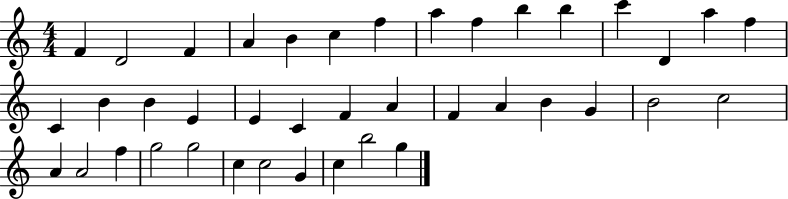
X:1
T:
M:4/4
L:1/8
K:C
F2 D4 F2 | A2 B2 c2 f2 | a2 f2 b2 b2 | c'2 D2 a2 f2 |
C2 B2 B2 E2 | E2 C2 F2 A2 | F2 A2 B2 G2 | B4 c4 |
A2 A4 f2 | g4 g4 | c2 c4 G2 | c2 b4 g2 |]